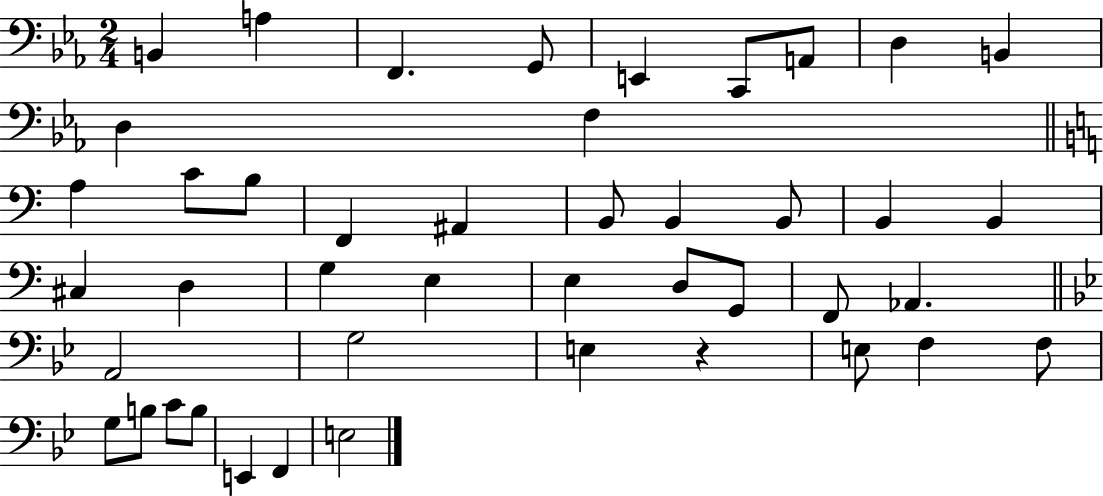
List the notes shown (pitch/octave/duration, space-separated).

B2/q A3/q F2/q. G2/e E2/q C2/e A2/e D3/q B2/q D3/q F3/q A3/q C4/e B3/e F2/q A#2/q B2/e B2/q B2/e B2/q B2/q C#3/q D3/q G3/q E3/q E3/q D3/e G2/e F2/e Ab2/q. A2/h G3/h E3/q R/q E3/e F3/q F3/e G3/e B3/e C4/e B3/e E2/q F2/q E3/h